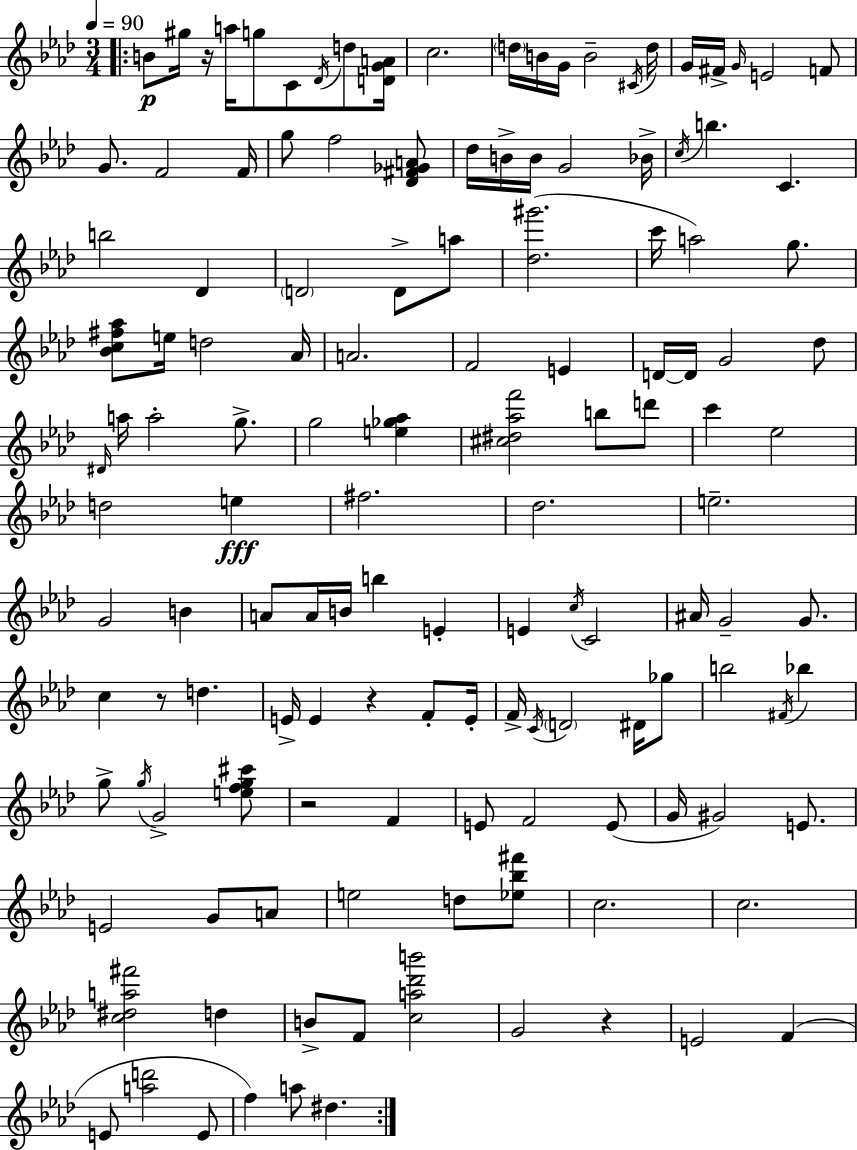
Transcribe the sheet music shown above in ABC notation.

X:1
T:
M:3/4
L:1/8
Q:1/4=90
K:Fm
|: !p!=B ^g/2 z/2 =a/2 =g C {/D/2} =d [=D=G=A]/2 | c6 | =d/2 =B/2 G/2 !tenuto!=B4 {/^C/2} =d/2 | G/2 !accent!^F/2 {G/2} =E4 =F |
G3/2 F4 F/2 | g f4 [D^F_G=A] | d/2 !accent!=B/2 =B/2 G4 !accent!_B/2 | {/c/2} =b3 C3 |
=b4 D2 | =D4 !accent!=D =a | ([d^g']6 | c'/2 =a4) g3/2 |
[Bc^fa] =e/2 =d4 A/2 | =A6 | F4 =E2 | =D/2- =D/2 G4 _d |
{^D/2} =a/2 .=a4 !accent!g3/2 | g4 [=e_ga]2 | [^c^daf']4 =b =d' | c'2 e4 |
=d4 !fff!=e2 | ^f6 | d6 | !tenuto!=e6 |
G4 =B2 | =A =A/2 =B/2 =b2 .=E2 | =E2 {/c/2} C4 | ^A/2 !tenuto!G4 G3/2 |
c2 z =d3 | !accent!=E/2 =E2 z2 .F .=E/2 | !accent!F/2 {/C/2} =D4 ^D/2 _g | =b4 {/^F/2} _b2 |
!accent!g {/g/2} !accent!G4 [=efg^c'] | z4 F2 | =E F4 (=E | G/2 ^G4) =E3/2 |
=E4 G =A | =e4 =d [_eb^f'] | c6 | c6 |
[c^d=a^f']4 =d2 | !accent!=B F [c=ad'=b']4 | G4 z2 | =E4 (F2 |
=E [=a=d']4 =E | f2) =a ^d3 :|